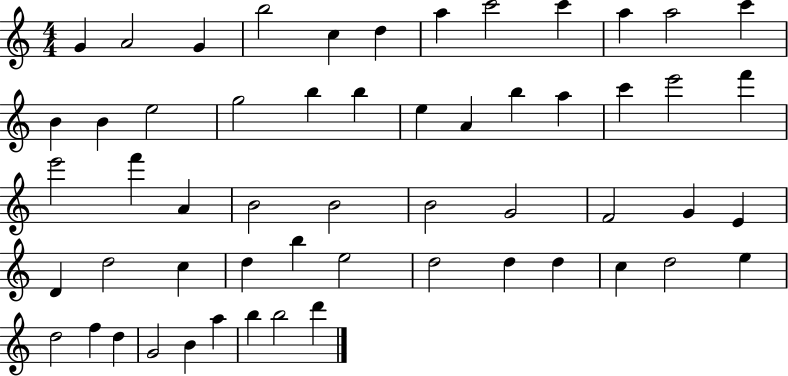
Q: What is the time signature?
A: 4/4